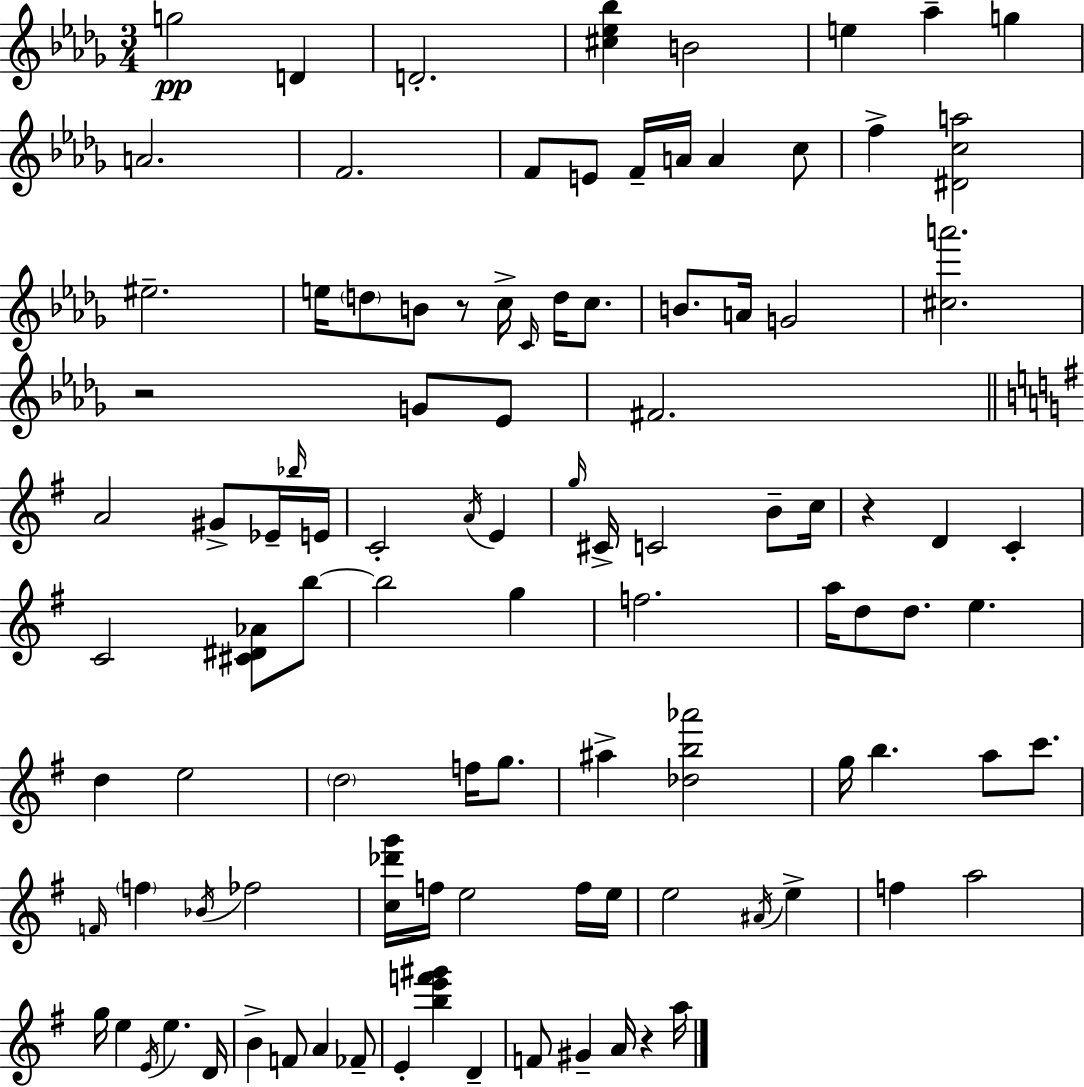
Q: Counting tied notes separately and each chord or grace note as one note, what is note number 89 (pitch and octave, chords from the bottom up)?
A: B4